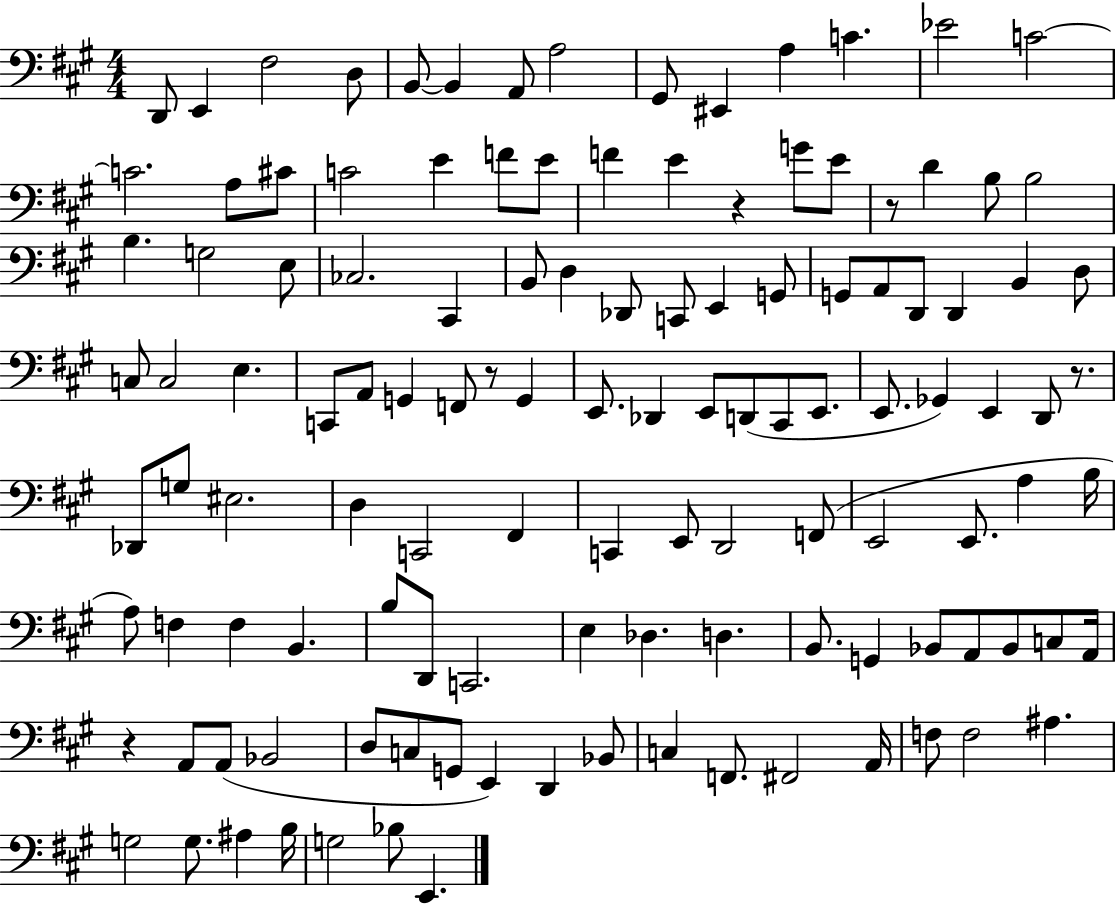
X:1
T:
M:4/4
L:1/8
K:A clef=bass
D,, E,,2 F,4 D, | B,,- B,,2 A,, A,4 | G,, ^E,,2 A,2 =C3 | _E4 =C4- |
=C6 A, ^C | =C4 E2 =F E | =F2 E2 z2 =G E | z D2 B, B,4 |
B,3 =G,4 E, | _C,6 ^C,,2 | B,, D,2 _D,, =C,, E,,2 =G,, | =G,, A,, D,, D,,2 B,,2 D, |
=C, =C,4 E,3 | =C,, A,, =G,,2 =F,, z =G,,2 | E,,3/2 _D,,2 E,, (=D,, C,, E,,3/2 | E,,3/2 _G,,2) E,,2 D,, z3/2 |
_D,, =G, ^E,6 | D,2 =C,,4 F,,2 | =C,,2 E,, D,,4 (=F,, | E,,4 E,,3/2 A,2 B,/2 |
A,) =F,2 =F,2 B,,3 | B, D,, =C,,6 | E,2 _D,3 =D,3 | B,,3/2 =G,,2 _B,, A,, _B,, =C, A,,/2 |
z2 A,, (A,, _B,,4 | D, =C, =G,, E,,2) D,,2 _B,, | =C,2 =F,,3/2 ^F,,4 A,,/2 | =F, =F,4 ^A,3 |
=G,4 =G,3/2 ^A,2 B,/2 | =G,4 _B, E,,3 |]